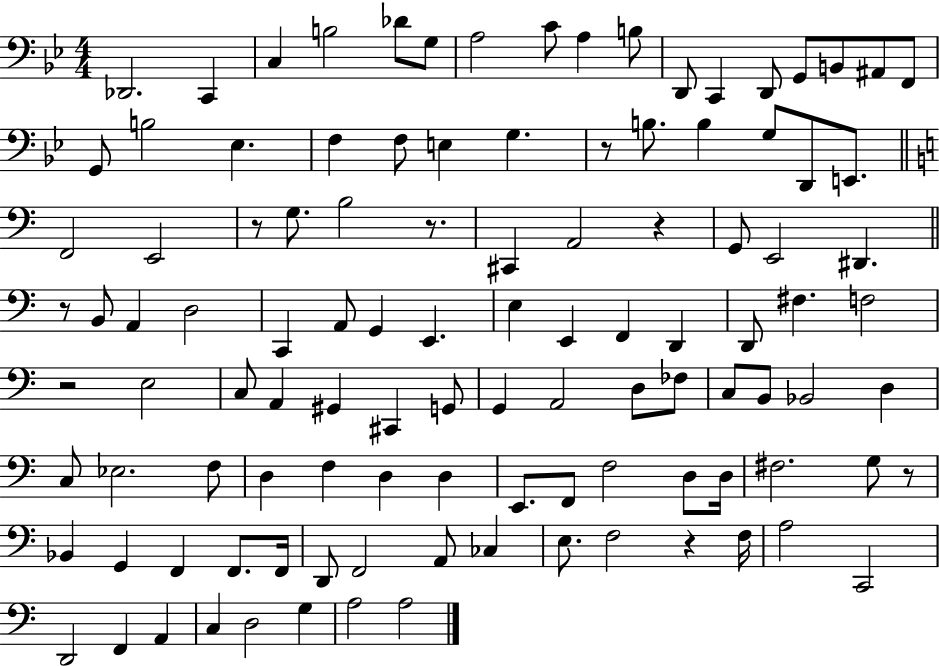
Db2/h. C2/q C3/q B3/h Db4/e G3/e A3/h C4/e A3/q B3/e D2/e C2/q D2/e G2/e B2/e A#2/e F2/e G2/e B3/h Eb3/q. F3/q F3/e E3/q G3/q. R/e B3/e. B3/q G3/e D2/e E2/e. F2/h E2/h R/e G3/e. B3/h R/e. C#2/q A2/h R/q G2/e E2/h D#2/q. R/e B2/e A2/q D3/h C2/q A2/e G2/q E2/q. E3/q E2/q F2/q D2/q D2/e F#3/q. F3/h R/h E3/h C3/e A2/q G#2/q C#2/q G2/e G2/q A2/h D3/e Fb3/e C3/e B2/e Bb2/h D3/q C3/e Eb3/h. F3/e D3/q F3/q D3/q D3/q E2/e. F2/e F3/h D3/e D3/s F#3/h. G3/e R/e Bb2/q G2/q F2/q F2/e. F2/s D2/e F2/h A2/e Cb3/q E3/e. F3/h R/q F3/s A3/h C2/h D2/h F2/q A2/q C3/q D3/h G3/q A3/h A3/h